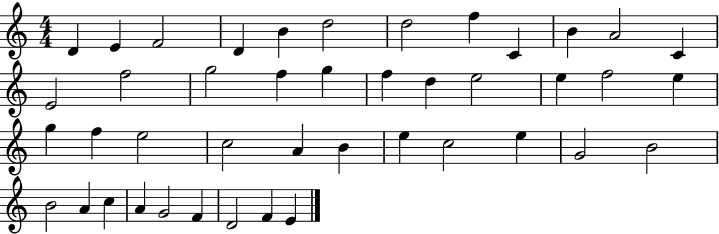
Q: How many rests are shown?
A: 0